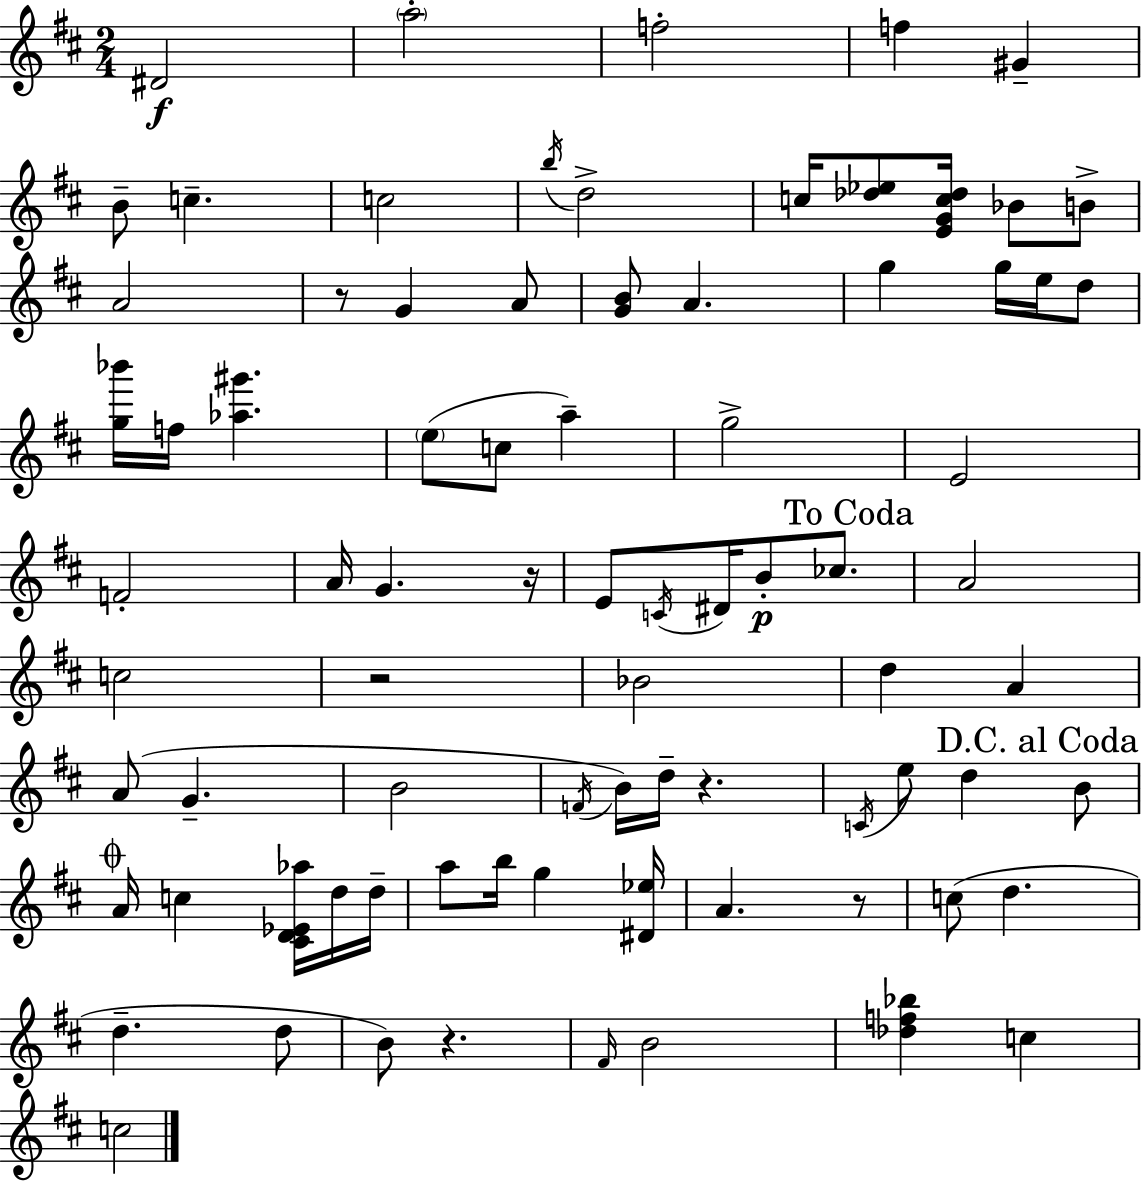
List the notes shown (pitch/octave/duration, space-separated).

D#4/h A5/h F5/h F5/q G#4/q B4/e C5/q. C5/h {B5/s} D5/h C5/s [Db5,Eb5]/e [E4,G4,C5,Db5]/s Bb4/e B4/e A4/h R/e G4/q A4/e [G4,B4]/e A4/q. G5/q G5/s E5/s D5/e [G5,Bb6]/s F5/s [Ab5,G#6]/q. E5/e C5/e A5/q G5/h E4/h F4/h A4/s G4/q. R/s E4/e {C4/s} D#4/s B4/e Cb5/e. A4/h C5/h R/h Bb4/h D5/q A4/q A4/e G4/q. B4/h {F4/s} B4/s D5/s R/q. {C4/s} E5/e D5/q B4/e A4/s C5/q [C#4,D4,Eb4,Ab5]/s D5/s D5/s A5/e B5/s G5/q [D#4,Eb5]/s A4/q. R/e C5/e D5/q. D5/q. D5/e B4/e R/q. {F#4/s} B4/h [Db5,F5,Bb5]/q C5/q C5/h